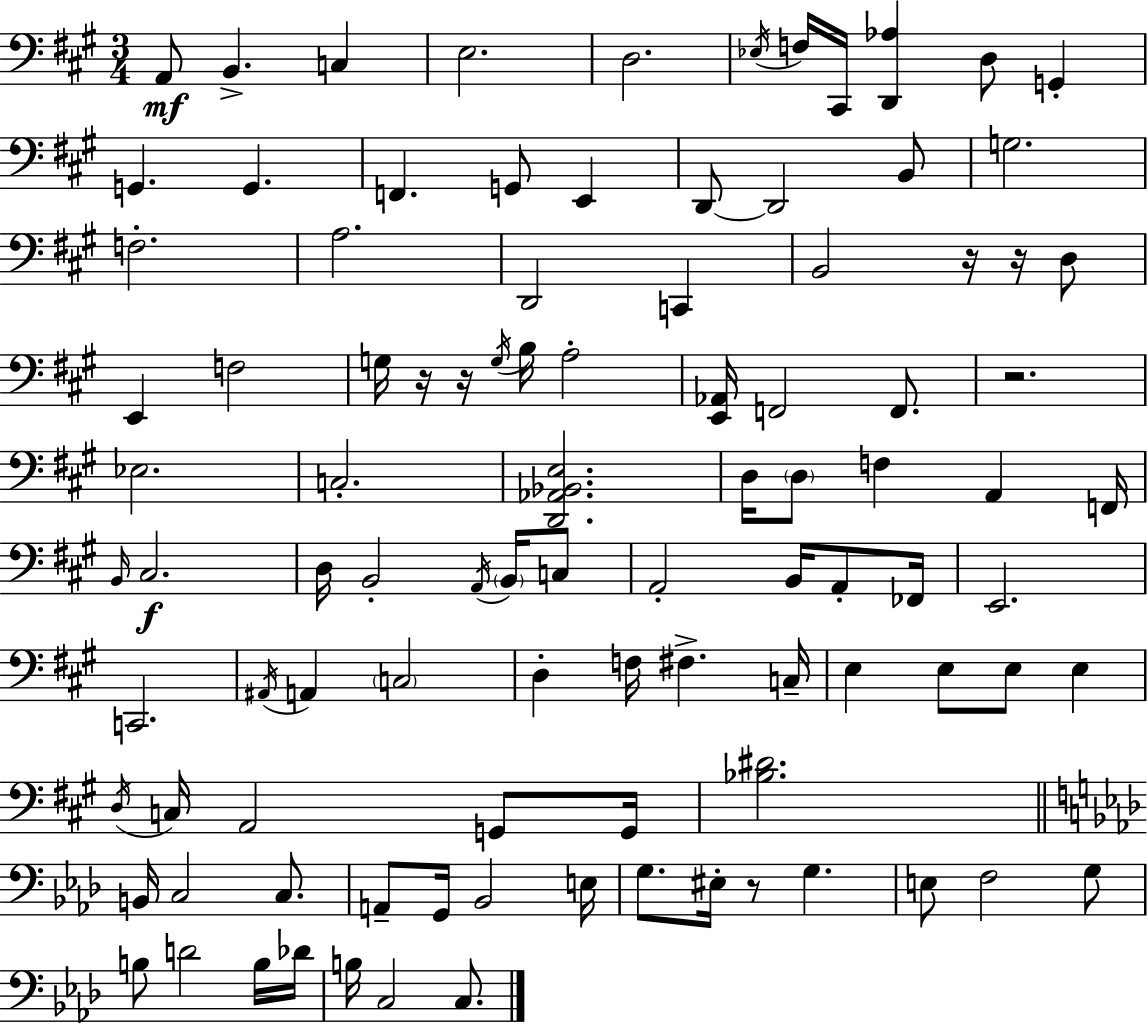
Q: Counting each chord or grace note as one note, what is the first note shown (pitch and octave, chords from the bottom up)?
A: A2